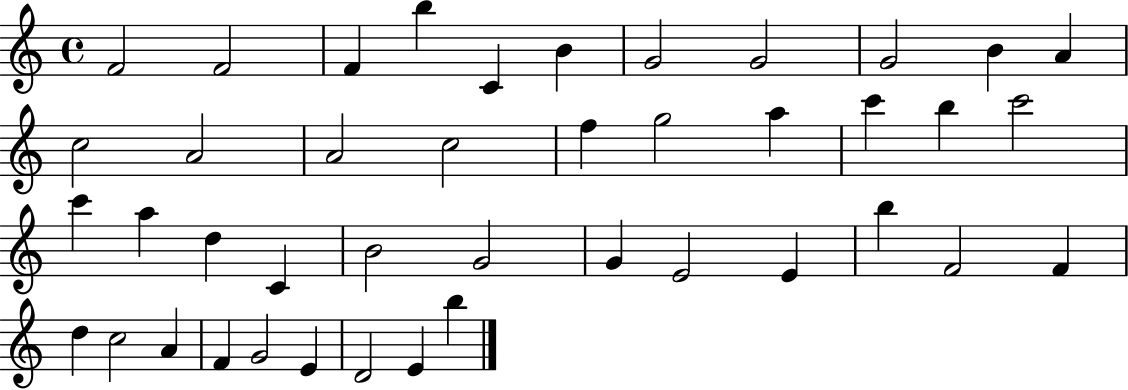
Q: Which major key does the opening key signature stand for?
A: C major